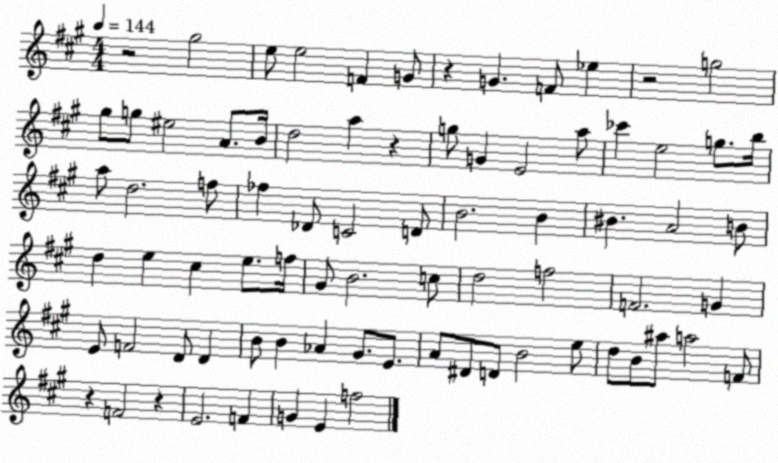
X:1
T:
M:4/4
L:1/8
Q:1/4=144
K:A
z4 g4 | e e4 =F2 =G | z2 =G3 =F _e2 | z4 =g4 |
g =g ^e4 A3/2 B/2 | d4 a2 z2 | =g =G2 E4 a | _c'2 e4 =g3/2 b/2 |
a d6 =f | _f2 _D =C4 =D | B6 B2 | ^B3 A4 =B |
d2 e2 c2 e3/2 =f/2 | G B6 =c | d4 =f4 | =F6 =G2 |
E =F4 D D2 | B B2 _A2 G3/2 E3/2 | A ^D =D B4 e | d B ^a =a4 =F |
z2 =F4 z2 | E6 =F2 | =G2 E2 =f4 |]